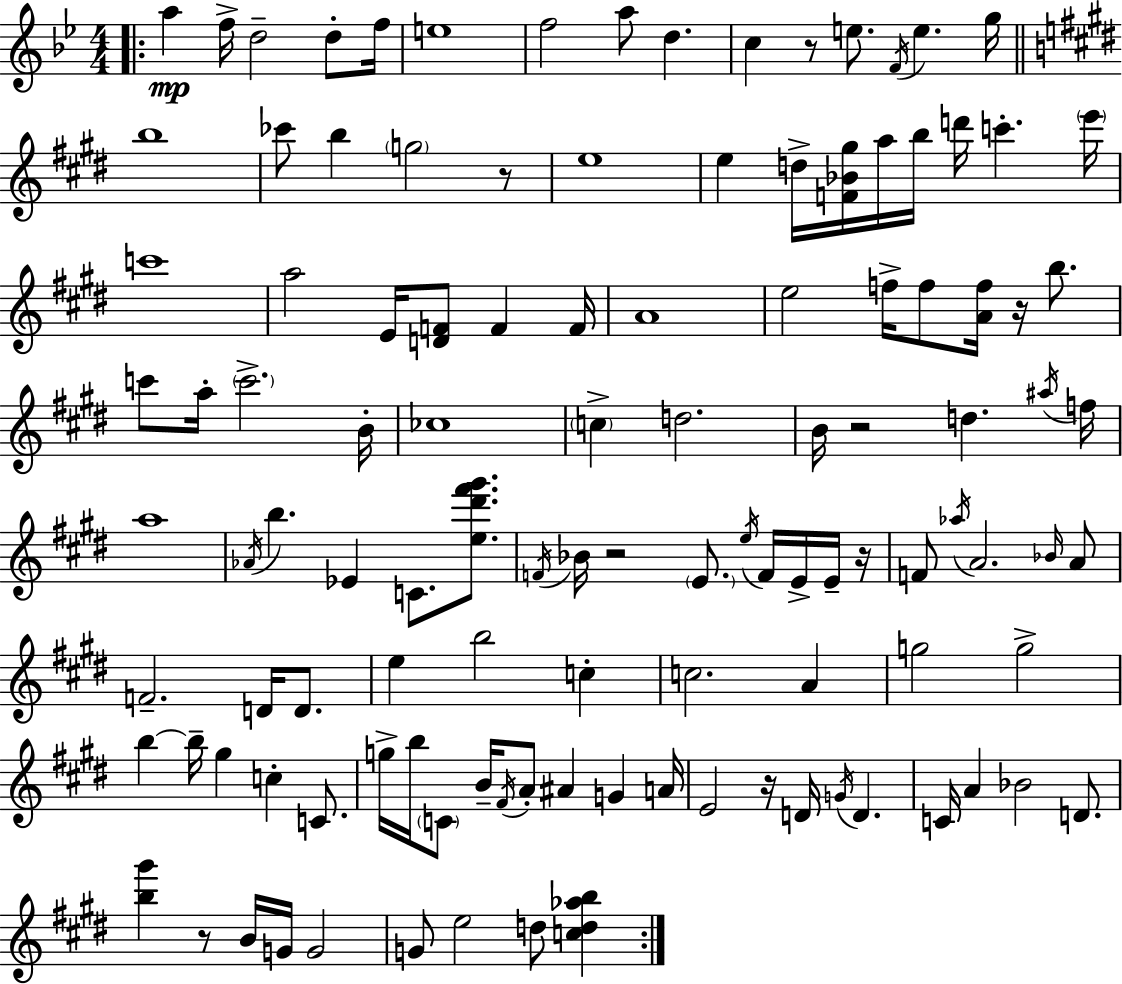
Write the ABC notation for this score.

X:1
T:
M:4/4
L:1/8
K:Bb
|: !mp!a2 !accent!f/2 !tenuto!d4 .d f/2 | =e8 | f4 a d3 | c2 z =e3/2 {/F/2} =e3 g/2 ||
K:E
b8 | _c' b2 =g4 z | e8 | e2 !accent!=d/2 [=F_Bg]/2 a/2 =b/2 =d'/2 .=c'3 e'/2 |
=c'8 | a4 E/2 [=D=F] =F2 =F/2 | A8 | e4 !accent!=f/2 =f [A=f]/2 z/2 b3/2 |
=c' .a/2 !accent!=c'6 .B/2 | _c8 | !accent!=c2 =d6 | B/2 z4 =d3 {/^a/2} =f/2 |
a8 | {/_A/2} b3 _E2 =C3/2 [=ed'f'g']3/2 | {/=F/2} _B/2 z4 E3/2 {/e/2} =F/2 !accent!E/2 !tenuto!E/2 z/2 | =F {/_a/2} =A6 {_B/2} =A |
!tenuto!=F6 =D/2 =D3/2 | e2 b4 .=c2 | =c6 A2 | =g4 !accent!=g4 |
b2- !tenuto!b/2 g2 .=c2 =C3/2 | !accent!=g/2 b/2 =C !tenuto!B/2 {/F/2} .A ^A2 =G2 =A/2 | E4 z/2 =D/2 {/=G/2} =D3 | =C/2 A2 _B4 =D3/2 |
[bg']2 z B/2 =G/2 =G4 | =G e4 =d [=c=d_ab]2 :|